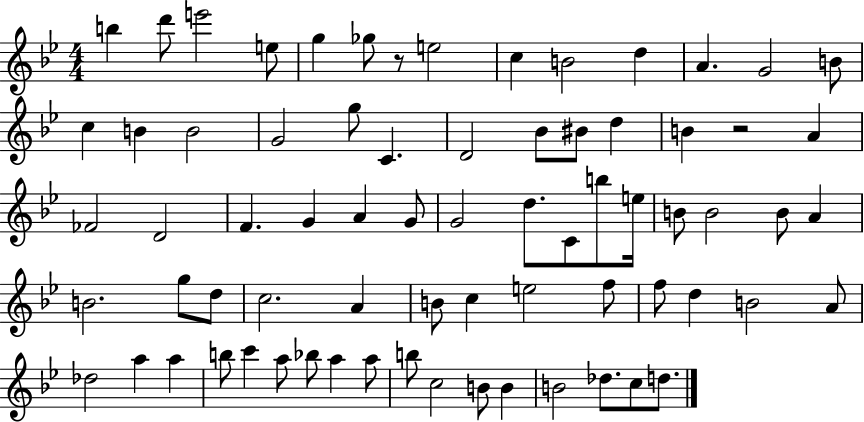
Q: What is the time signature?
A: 4/4